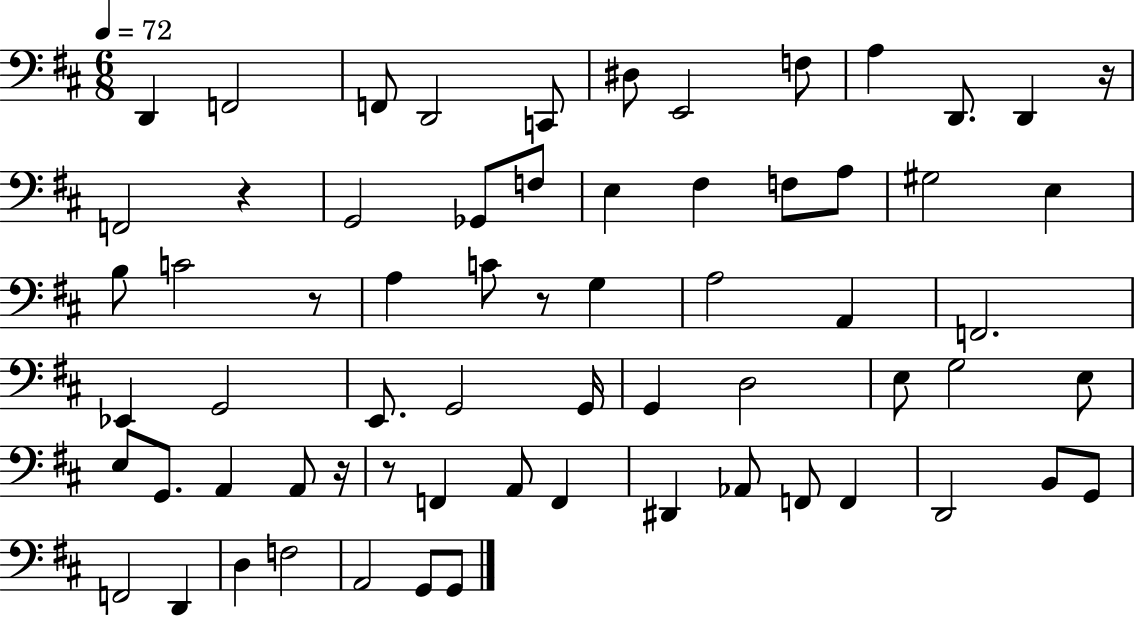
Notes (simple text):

D2/q F2/h F2/e D2/h C2/e D#3/e E2/h F3/e A3/q D2/e. D2/q R/s F2/h R/q G2/h Gb2/e F3/e E3/q F#3/q F3/e A3/e G#3/h E3/q B3/e C4/h R/e A3/q C4/e R/e G3/q A3/h A2/q F2/h. Eb2/q G2/h E2/e. G2/h G2/s G2/q D3/h E3/e G3/h E3/e E3/e G2/e. A2/q A2/e R/s R/e F2/q A2/e F2/q D#2/q Ab2/e F2/e F2/q D2/h B2/e G2/e F2/h D2/q D3/q F3/h A2/h G2/e G2/e